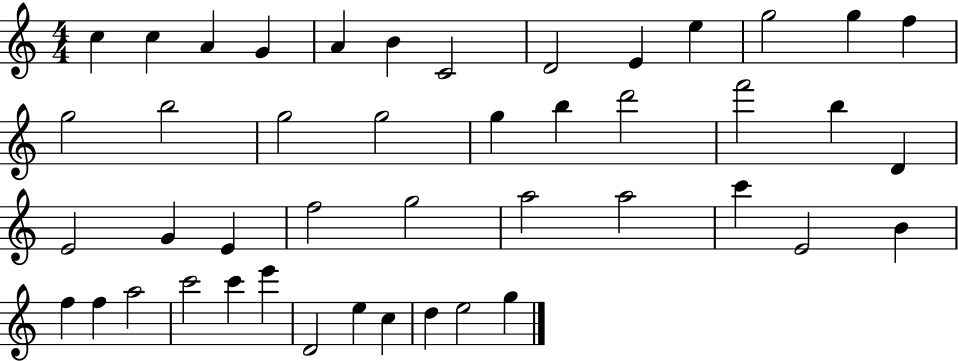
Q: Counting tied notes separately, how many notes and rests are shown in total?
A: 45